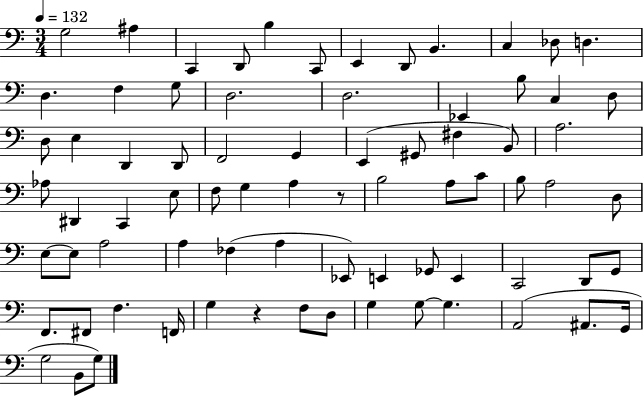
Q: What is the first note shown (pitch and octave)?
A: G3